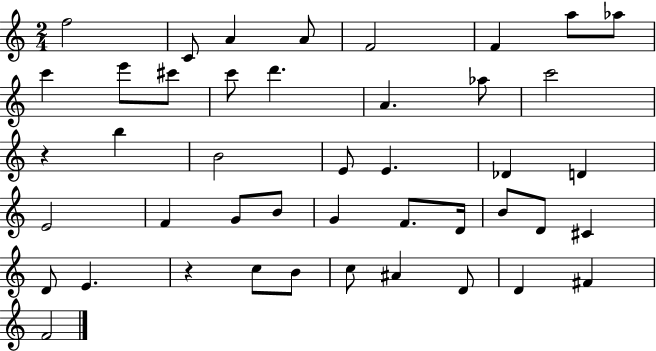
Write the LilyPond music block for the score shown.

{
  \clef treble
  \numericTimeSignature
  \time 2/4
  \key c \major
  f''2 | c'8 a'4 a'8 | f'2 | f'4 a''8 aes''8 | \break c'''4 e'''8 cis'''8 | c'''8 d'''4. | a'4. aes''8 | c'''2 | \break r4 b''4 | b'2 | e'8 e'4. | des'4 d'4 | \break e'2 | f'4 g'8 b'8 | g'4 f'8. d'16 | b'8 d'8 cis'4 | \break d'8 e'4. | r4 c''8 b'8 | c''8 ais'4 d'8 | d'4 fis'4 | \break f'2 | \bar "|."
}